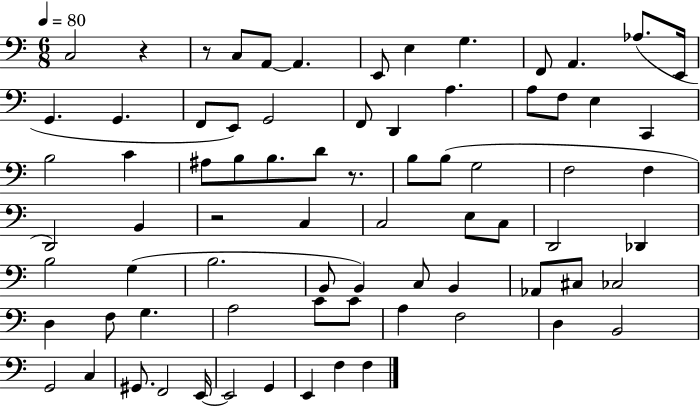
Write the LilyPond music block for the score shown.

{
  \clef bass
  \numericTimeSignature
  \time 6/8
  \key c \major
  \tempo 4 = 80
  c2 r4 | r8 c8 a,8~ a,4. | e,8 e4 g4. | f,8 a,4. aes8.( e,16 | \break g,4. g,4. | f,8 e,8) g,2 | f,8 d,4 a4. | a8 f8 e4 c,4 | \break b2 c'4 | ais8 b8 b8. d'8 r8. | b8 b8( g2 | f2 f4 | \break d,2) b,4 | r2 c4 | c2 e8 c8 | d,2 des,4 | \break b2 g4( | b2. | b,8 b,4) c8 b,4 | aes,8 cis8 ces2 | \break d4 f8 g4. | a2 c'8 c'8 | a4 f2 | d4 b,2 | \break g,2 c4 | gis,8. f,2 e,16~ | e,2 g,4 | e,4 f4 f4 | \break \bar "|."
}